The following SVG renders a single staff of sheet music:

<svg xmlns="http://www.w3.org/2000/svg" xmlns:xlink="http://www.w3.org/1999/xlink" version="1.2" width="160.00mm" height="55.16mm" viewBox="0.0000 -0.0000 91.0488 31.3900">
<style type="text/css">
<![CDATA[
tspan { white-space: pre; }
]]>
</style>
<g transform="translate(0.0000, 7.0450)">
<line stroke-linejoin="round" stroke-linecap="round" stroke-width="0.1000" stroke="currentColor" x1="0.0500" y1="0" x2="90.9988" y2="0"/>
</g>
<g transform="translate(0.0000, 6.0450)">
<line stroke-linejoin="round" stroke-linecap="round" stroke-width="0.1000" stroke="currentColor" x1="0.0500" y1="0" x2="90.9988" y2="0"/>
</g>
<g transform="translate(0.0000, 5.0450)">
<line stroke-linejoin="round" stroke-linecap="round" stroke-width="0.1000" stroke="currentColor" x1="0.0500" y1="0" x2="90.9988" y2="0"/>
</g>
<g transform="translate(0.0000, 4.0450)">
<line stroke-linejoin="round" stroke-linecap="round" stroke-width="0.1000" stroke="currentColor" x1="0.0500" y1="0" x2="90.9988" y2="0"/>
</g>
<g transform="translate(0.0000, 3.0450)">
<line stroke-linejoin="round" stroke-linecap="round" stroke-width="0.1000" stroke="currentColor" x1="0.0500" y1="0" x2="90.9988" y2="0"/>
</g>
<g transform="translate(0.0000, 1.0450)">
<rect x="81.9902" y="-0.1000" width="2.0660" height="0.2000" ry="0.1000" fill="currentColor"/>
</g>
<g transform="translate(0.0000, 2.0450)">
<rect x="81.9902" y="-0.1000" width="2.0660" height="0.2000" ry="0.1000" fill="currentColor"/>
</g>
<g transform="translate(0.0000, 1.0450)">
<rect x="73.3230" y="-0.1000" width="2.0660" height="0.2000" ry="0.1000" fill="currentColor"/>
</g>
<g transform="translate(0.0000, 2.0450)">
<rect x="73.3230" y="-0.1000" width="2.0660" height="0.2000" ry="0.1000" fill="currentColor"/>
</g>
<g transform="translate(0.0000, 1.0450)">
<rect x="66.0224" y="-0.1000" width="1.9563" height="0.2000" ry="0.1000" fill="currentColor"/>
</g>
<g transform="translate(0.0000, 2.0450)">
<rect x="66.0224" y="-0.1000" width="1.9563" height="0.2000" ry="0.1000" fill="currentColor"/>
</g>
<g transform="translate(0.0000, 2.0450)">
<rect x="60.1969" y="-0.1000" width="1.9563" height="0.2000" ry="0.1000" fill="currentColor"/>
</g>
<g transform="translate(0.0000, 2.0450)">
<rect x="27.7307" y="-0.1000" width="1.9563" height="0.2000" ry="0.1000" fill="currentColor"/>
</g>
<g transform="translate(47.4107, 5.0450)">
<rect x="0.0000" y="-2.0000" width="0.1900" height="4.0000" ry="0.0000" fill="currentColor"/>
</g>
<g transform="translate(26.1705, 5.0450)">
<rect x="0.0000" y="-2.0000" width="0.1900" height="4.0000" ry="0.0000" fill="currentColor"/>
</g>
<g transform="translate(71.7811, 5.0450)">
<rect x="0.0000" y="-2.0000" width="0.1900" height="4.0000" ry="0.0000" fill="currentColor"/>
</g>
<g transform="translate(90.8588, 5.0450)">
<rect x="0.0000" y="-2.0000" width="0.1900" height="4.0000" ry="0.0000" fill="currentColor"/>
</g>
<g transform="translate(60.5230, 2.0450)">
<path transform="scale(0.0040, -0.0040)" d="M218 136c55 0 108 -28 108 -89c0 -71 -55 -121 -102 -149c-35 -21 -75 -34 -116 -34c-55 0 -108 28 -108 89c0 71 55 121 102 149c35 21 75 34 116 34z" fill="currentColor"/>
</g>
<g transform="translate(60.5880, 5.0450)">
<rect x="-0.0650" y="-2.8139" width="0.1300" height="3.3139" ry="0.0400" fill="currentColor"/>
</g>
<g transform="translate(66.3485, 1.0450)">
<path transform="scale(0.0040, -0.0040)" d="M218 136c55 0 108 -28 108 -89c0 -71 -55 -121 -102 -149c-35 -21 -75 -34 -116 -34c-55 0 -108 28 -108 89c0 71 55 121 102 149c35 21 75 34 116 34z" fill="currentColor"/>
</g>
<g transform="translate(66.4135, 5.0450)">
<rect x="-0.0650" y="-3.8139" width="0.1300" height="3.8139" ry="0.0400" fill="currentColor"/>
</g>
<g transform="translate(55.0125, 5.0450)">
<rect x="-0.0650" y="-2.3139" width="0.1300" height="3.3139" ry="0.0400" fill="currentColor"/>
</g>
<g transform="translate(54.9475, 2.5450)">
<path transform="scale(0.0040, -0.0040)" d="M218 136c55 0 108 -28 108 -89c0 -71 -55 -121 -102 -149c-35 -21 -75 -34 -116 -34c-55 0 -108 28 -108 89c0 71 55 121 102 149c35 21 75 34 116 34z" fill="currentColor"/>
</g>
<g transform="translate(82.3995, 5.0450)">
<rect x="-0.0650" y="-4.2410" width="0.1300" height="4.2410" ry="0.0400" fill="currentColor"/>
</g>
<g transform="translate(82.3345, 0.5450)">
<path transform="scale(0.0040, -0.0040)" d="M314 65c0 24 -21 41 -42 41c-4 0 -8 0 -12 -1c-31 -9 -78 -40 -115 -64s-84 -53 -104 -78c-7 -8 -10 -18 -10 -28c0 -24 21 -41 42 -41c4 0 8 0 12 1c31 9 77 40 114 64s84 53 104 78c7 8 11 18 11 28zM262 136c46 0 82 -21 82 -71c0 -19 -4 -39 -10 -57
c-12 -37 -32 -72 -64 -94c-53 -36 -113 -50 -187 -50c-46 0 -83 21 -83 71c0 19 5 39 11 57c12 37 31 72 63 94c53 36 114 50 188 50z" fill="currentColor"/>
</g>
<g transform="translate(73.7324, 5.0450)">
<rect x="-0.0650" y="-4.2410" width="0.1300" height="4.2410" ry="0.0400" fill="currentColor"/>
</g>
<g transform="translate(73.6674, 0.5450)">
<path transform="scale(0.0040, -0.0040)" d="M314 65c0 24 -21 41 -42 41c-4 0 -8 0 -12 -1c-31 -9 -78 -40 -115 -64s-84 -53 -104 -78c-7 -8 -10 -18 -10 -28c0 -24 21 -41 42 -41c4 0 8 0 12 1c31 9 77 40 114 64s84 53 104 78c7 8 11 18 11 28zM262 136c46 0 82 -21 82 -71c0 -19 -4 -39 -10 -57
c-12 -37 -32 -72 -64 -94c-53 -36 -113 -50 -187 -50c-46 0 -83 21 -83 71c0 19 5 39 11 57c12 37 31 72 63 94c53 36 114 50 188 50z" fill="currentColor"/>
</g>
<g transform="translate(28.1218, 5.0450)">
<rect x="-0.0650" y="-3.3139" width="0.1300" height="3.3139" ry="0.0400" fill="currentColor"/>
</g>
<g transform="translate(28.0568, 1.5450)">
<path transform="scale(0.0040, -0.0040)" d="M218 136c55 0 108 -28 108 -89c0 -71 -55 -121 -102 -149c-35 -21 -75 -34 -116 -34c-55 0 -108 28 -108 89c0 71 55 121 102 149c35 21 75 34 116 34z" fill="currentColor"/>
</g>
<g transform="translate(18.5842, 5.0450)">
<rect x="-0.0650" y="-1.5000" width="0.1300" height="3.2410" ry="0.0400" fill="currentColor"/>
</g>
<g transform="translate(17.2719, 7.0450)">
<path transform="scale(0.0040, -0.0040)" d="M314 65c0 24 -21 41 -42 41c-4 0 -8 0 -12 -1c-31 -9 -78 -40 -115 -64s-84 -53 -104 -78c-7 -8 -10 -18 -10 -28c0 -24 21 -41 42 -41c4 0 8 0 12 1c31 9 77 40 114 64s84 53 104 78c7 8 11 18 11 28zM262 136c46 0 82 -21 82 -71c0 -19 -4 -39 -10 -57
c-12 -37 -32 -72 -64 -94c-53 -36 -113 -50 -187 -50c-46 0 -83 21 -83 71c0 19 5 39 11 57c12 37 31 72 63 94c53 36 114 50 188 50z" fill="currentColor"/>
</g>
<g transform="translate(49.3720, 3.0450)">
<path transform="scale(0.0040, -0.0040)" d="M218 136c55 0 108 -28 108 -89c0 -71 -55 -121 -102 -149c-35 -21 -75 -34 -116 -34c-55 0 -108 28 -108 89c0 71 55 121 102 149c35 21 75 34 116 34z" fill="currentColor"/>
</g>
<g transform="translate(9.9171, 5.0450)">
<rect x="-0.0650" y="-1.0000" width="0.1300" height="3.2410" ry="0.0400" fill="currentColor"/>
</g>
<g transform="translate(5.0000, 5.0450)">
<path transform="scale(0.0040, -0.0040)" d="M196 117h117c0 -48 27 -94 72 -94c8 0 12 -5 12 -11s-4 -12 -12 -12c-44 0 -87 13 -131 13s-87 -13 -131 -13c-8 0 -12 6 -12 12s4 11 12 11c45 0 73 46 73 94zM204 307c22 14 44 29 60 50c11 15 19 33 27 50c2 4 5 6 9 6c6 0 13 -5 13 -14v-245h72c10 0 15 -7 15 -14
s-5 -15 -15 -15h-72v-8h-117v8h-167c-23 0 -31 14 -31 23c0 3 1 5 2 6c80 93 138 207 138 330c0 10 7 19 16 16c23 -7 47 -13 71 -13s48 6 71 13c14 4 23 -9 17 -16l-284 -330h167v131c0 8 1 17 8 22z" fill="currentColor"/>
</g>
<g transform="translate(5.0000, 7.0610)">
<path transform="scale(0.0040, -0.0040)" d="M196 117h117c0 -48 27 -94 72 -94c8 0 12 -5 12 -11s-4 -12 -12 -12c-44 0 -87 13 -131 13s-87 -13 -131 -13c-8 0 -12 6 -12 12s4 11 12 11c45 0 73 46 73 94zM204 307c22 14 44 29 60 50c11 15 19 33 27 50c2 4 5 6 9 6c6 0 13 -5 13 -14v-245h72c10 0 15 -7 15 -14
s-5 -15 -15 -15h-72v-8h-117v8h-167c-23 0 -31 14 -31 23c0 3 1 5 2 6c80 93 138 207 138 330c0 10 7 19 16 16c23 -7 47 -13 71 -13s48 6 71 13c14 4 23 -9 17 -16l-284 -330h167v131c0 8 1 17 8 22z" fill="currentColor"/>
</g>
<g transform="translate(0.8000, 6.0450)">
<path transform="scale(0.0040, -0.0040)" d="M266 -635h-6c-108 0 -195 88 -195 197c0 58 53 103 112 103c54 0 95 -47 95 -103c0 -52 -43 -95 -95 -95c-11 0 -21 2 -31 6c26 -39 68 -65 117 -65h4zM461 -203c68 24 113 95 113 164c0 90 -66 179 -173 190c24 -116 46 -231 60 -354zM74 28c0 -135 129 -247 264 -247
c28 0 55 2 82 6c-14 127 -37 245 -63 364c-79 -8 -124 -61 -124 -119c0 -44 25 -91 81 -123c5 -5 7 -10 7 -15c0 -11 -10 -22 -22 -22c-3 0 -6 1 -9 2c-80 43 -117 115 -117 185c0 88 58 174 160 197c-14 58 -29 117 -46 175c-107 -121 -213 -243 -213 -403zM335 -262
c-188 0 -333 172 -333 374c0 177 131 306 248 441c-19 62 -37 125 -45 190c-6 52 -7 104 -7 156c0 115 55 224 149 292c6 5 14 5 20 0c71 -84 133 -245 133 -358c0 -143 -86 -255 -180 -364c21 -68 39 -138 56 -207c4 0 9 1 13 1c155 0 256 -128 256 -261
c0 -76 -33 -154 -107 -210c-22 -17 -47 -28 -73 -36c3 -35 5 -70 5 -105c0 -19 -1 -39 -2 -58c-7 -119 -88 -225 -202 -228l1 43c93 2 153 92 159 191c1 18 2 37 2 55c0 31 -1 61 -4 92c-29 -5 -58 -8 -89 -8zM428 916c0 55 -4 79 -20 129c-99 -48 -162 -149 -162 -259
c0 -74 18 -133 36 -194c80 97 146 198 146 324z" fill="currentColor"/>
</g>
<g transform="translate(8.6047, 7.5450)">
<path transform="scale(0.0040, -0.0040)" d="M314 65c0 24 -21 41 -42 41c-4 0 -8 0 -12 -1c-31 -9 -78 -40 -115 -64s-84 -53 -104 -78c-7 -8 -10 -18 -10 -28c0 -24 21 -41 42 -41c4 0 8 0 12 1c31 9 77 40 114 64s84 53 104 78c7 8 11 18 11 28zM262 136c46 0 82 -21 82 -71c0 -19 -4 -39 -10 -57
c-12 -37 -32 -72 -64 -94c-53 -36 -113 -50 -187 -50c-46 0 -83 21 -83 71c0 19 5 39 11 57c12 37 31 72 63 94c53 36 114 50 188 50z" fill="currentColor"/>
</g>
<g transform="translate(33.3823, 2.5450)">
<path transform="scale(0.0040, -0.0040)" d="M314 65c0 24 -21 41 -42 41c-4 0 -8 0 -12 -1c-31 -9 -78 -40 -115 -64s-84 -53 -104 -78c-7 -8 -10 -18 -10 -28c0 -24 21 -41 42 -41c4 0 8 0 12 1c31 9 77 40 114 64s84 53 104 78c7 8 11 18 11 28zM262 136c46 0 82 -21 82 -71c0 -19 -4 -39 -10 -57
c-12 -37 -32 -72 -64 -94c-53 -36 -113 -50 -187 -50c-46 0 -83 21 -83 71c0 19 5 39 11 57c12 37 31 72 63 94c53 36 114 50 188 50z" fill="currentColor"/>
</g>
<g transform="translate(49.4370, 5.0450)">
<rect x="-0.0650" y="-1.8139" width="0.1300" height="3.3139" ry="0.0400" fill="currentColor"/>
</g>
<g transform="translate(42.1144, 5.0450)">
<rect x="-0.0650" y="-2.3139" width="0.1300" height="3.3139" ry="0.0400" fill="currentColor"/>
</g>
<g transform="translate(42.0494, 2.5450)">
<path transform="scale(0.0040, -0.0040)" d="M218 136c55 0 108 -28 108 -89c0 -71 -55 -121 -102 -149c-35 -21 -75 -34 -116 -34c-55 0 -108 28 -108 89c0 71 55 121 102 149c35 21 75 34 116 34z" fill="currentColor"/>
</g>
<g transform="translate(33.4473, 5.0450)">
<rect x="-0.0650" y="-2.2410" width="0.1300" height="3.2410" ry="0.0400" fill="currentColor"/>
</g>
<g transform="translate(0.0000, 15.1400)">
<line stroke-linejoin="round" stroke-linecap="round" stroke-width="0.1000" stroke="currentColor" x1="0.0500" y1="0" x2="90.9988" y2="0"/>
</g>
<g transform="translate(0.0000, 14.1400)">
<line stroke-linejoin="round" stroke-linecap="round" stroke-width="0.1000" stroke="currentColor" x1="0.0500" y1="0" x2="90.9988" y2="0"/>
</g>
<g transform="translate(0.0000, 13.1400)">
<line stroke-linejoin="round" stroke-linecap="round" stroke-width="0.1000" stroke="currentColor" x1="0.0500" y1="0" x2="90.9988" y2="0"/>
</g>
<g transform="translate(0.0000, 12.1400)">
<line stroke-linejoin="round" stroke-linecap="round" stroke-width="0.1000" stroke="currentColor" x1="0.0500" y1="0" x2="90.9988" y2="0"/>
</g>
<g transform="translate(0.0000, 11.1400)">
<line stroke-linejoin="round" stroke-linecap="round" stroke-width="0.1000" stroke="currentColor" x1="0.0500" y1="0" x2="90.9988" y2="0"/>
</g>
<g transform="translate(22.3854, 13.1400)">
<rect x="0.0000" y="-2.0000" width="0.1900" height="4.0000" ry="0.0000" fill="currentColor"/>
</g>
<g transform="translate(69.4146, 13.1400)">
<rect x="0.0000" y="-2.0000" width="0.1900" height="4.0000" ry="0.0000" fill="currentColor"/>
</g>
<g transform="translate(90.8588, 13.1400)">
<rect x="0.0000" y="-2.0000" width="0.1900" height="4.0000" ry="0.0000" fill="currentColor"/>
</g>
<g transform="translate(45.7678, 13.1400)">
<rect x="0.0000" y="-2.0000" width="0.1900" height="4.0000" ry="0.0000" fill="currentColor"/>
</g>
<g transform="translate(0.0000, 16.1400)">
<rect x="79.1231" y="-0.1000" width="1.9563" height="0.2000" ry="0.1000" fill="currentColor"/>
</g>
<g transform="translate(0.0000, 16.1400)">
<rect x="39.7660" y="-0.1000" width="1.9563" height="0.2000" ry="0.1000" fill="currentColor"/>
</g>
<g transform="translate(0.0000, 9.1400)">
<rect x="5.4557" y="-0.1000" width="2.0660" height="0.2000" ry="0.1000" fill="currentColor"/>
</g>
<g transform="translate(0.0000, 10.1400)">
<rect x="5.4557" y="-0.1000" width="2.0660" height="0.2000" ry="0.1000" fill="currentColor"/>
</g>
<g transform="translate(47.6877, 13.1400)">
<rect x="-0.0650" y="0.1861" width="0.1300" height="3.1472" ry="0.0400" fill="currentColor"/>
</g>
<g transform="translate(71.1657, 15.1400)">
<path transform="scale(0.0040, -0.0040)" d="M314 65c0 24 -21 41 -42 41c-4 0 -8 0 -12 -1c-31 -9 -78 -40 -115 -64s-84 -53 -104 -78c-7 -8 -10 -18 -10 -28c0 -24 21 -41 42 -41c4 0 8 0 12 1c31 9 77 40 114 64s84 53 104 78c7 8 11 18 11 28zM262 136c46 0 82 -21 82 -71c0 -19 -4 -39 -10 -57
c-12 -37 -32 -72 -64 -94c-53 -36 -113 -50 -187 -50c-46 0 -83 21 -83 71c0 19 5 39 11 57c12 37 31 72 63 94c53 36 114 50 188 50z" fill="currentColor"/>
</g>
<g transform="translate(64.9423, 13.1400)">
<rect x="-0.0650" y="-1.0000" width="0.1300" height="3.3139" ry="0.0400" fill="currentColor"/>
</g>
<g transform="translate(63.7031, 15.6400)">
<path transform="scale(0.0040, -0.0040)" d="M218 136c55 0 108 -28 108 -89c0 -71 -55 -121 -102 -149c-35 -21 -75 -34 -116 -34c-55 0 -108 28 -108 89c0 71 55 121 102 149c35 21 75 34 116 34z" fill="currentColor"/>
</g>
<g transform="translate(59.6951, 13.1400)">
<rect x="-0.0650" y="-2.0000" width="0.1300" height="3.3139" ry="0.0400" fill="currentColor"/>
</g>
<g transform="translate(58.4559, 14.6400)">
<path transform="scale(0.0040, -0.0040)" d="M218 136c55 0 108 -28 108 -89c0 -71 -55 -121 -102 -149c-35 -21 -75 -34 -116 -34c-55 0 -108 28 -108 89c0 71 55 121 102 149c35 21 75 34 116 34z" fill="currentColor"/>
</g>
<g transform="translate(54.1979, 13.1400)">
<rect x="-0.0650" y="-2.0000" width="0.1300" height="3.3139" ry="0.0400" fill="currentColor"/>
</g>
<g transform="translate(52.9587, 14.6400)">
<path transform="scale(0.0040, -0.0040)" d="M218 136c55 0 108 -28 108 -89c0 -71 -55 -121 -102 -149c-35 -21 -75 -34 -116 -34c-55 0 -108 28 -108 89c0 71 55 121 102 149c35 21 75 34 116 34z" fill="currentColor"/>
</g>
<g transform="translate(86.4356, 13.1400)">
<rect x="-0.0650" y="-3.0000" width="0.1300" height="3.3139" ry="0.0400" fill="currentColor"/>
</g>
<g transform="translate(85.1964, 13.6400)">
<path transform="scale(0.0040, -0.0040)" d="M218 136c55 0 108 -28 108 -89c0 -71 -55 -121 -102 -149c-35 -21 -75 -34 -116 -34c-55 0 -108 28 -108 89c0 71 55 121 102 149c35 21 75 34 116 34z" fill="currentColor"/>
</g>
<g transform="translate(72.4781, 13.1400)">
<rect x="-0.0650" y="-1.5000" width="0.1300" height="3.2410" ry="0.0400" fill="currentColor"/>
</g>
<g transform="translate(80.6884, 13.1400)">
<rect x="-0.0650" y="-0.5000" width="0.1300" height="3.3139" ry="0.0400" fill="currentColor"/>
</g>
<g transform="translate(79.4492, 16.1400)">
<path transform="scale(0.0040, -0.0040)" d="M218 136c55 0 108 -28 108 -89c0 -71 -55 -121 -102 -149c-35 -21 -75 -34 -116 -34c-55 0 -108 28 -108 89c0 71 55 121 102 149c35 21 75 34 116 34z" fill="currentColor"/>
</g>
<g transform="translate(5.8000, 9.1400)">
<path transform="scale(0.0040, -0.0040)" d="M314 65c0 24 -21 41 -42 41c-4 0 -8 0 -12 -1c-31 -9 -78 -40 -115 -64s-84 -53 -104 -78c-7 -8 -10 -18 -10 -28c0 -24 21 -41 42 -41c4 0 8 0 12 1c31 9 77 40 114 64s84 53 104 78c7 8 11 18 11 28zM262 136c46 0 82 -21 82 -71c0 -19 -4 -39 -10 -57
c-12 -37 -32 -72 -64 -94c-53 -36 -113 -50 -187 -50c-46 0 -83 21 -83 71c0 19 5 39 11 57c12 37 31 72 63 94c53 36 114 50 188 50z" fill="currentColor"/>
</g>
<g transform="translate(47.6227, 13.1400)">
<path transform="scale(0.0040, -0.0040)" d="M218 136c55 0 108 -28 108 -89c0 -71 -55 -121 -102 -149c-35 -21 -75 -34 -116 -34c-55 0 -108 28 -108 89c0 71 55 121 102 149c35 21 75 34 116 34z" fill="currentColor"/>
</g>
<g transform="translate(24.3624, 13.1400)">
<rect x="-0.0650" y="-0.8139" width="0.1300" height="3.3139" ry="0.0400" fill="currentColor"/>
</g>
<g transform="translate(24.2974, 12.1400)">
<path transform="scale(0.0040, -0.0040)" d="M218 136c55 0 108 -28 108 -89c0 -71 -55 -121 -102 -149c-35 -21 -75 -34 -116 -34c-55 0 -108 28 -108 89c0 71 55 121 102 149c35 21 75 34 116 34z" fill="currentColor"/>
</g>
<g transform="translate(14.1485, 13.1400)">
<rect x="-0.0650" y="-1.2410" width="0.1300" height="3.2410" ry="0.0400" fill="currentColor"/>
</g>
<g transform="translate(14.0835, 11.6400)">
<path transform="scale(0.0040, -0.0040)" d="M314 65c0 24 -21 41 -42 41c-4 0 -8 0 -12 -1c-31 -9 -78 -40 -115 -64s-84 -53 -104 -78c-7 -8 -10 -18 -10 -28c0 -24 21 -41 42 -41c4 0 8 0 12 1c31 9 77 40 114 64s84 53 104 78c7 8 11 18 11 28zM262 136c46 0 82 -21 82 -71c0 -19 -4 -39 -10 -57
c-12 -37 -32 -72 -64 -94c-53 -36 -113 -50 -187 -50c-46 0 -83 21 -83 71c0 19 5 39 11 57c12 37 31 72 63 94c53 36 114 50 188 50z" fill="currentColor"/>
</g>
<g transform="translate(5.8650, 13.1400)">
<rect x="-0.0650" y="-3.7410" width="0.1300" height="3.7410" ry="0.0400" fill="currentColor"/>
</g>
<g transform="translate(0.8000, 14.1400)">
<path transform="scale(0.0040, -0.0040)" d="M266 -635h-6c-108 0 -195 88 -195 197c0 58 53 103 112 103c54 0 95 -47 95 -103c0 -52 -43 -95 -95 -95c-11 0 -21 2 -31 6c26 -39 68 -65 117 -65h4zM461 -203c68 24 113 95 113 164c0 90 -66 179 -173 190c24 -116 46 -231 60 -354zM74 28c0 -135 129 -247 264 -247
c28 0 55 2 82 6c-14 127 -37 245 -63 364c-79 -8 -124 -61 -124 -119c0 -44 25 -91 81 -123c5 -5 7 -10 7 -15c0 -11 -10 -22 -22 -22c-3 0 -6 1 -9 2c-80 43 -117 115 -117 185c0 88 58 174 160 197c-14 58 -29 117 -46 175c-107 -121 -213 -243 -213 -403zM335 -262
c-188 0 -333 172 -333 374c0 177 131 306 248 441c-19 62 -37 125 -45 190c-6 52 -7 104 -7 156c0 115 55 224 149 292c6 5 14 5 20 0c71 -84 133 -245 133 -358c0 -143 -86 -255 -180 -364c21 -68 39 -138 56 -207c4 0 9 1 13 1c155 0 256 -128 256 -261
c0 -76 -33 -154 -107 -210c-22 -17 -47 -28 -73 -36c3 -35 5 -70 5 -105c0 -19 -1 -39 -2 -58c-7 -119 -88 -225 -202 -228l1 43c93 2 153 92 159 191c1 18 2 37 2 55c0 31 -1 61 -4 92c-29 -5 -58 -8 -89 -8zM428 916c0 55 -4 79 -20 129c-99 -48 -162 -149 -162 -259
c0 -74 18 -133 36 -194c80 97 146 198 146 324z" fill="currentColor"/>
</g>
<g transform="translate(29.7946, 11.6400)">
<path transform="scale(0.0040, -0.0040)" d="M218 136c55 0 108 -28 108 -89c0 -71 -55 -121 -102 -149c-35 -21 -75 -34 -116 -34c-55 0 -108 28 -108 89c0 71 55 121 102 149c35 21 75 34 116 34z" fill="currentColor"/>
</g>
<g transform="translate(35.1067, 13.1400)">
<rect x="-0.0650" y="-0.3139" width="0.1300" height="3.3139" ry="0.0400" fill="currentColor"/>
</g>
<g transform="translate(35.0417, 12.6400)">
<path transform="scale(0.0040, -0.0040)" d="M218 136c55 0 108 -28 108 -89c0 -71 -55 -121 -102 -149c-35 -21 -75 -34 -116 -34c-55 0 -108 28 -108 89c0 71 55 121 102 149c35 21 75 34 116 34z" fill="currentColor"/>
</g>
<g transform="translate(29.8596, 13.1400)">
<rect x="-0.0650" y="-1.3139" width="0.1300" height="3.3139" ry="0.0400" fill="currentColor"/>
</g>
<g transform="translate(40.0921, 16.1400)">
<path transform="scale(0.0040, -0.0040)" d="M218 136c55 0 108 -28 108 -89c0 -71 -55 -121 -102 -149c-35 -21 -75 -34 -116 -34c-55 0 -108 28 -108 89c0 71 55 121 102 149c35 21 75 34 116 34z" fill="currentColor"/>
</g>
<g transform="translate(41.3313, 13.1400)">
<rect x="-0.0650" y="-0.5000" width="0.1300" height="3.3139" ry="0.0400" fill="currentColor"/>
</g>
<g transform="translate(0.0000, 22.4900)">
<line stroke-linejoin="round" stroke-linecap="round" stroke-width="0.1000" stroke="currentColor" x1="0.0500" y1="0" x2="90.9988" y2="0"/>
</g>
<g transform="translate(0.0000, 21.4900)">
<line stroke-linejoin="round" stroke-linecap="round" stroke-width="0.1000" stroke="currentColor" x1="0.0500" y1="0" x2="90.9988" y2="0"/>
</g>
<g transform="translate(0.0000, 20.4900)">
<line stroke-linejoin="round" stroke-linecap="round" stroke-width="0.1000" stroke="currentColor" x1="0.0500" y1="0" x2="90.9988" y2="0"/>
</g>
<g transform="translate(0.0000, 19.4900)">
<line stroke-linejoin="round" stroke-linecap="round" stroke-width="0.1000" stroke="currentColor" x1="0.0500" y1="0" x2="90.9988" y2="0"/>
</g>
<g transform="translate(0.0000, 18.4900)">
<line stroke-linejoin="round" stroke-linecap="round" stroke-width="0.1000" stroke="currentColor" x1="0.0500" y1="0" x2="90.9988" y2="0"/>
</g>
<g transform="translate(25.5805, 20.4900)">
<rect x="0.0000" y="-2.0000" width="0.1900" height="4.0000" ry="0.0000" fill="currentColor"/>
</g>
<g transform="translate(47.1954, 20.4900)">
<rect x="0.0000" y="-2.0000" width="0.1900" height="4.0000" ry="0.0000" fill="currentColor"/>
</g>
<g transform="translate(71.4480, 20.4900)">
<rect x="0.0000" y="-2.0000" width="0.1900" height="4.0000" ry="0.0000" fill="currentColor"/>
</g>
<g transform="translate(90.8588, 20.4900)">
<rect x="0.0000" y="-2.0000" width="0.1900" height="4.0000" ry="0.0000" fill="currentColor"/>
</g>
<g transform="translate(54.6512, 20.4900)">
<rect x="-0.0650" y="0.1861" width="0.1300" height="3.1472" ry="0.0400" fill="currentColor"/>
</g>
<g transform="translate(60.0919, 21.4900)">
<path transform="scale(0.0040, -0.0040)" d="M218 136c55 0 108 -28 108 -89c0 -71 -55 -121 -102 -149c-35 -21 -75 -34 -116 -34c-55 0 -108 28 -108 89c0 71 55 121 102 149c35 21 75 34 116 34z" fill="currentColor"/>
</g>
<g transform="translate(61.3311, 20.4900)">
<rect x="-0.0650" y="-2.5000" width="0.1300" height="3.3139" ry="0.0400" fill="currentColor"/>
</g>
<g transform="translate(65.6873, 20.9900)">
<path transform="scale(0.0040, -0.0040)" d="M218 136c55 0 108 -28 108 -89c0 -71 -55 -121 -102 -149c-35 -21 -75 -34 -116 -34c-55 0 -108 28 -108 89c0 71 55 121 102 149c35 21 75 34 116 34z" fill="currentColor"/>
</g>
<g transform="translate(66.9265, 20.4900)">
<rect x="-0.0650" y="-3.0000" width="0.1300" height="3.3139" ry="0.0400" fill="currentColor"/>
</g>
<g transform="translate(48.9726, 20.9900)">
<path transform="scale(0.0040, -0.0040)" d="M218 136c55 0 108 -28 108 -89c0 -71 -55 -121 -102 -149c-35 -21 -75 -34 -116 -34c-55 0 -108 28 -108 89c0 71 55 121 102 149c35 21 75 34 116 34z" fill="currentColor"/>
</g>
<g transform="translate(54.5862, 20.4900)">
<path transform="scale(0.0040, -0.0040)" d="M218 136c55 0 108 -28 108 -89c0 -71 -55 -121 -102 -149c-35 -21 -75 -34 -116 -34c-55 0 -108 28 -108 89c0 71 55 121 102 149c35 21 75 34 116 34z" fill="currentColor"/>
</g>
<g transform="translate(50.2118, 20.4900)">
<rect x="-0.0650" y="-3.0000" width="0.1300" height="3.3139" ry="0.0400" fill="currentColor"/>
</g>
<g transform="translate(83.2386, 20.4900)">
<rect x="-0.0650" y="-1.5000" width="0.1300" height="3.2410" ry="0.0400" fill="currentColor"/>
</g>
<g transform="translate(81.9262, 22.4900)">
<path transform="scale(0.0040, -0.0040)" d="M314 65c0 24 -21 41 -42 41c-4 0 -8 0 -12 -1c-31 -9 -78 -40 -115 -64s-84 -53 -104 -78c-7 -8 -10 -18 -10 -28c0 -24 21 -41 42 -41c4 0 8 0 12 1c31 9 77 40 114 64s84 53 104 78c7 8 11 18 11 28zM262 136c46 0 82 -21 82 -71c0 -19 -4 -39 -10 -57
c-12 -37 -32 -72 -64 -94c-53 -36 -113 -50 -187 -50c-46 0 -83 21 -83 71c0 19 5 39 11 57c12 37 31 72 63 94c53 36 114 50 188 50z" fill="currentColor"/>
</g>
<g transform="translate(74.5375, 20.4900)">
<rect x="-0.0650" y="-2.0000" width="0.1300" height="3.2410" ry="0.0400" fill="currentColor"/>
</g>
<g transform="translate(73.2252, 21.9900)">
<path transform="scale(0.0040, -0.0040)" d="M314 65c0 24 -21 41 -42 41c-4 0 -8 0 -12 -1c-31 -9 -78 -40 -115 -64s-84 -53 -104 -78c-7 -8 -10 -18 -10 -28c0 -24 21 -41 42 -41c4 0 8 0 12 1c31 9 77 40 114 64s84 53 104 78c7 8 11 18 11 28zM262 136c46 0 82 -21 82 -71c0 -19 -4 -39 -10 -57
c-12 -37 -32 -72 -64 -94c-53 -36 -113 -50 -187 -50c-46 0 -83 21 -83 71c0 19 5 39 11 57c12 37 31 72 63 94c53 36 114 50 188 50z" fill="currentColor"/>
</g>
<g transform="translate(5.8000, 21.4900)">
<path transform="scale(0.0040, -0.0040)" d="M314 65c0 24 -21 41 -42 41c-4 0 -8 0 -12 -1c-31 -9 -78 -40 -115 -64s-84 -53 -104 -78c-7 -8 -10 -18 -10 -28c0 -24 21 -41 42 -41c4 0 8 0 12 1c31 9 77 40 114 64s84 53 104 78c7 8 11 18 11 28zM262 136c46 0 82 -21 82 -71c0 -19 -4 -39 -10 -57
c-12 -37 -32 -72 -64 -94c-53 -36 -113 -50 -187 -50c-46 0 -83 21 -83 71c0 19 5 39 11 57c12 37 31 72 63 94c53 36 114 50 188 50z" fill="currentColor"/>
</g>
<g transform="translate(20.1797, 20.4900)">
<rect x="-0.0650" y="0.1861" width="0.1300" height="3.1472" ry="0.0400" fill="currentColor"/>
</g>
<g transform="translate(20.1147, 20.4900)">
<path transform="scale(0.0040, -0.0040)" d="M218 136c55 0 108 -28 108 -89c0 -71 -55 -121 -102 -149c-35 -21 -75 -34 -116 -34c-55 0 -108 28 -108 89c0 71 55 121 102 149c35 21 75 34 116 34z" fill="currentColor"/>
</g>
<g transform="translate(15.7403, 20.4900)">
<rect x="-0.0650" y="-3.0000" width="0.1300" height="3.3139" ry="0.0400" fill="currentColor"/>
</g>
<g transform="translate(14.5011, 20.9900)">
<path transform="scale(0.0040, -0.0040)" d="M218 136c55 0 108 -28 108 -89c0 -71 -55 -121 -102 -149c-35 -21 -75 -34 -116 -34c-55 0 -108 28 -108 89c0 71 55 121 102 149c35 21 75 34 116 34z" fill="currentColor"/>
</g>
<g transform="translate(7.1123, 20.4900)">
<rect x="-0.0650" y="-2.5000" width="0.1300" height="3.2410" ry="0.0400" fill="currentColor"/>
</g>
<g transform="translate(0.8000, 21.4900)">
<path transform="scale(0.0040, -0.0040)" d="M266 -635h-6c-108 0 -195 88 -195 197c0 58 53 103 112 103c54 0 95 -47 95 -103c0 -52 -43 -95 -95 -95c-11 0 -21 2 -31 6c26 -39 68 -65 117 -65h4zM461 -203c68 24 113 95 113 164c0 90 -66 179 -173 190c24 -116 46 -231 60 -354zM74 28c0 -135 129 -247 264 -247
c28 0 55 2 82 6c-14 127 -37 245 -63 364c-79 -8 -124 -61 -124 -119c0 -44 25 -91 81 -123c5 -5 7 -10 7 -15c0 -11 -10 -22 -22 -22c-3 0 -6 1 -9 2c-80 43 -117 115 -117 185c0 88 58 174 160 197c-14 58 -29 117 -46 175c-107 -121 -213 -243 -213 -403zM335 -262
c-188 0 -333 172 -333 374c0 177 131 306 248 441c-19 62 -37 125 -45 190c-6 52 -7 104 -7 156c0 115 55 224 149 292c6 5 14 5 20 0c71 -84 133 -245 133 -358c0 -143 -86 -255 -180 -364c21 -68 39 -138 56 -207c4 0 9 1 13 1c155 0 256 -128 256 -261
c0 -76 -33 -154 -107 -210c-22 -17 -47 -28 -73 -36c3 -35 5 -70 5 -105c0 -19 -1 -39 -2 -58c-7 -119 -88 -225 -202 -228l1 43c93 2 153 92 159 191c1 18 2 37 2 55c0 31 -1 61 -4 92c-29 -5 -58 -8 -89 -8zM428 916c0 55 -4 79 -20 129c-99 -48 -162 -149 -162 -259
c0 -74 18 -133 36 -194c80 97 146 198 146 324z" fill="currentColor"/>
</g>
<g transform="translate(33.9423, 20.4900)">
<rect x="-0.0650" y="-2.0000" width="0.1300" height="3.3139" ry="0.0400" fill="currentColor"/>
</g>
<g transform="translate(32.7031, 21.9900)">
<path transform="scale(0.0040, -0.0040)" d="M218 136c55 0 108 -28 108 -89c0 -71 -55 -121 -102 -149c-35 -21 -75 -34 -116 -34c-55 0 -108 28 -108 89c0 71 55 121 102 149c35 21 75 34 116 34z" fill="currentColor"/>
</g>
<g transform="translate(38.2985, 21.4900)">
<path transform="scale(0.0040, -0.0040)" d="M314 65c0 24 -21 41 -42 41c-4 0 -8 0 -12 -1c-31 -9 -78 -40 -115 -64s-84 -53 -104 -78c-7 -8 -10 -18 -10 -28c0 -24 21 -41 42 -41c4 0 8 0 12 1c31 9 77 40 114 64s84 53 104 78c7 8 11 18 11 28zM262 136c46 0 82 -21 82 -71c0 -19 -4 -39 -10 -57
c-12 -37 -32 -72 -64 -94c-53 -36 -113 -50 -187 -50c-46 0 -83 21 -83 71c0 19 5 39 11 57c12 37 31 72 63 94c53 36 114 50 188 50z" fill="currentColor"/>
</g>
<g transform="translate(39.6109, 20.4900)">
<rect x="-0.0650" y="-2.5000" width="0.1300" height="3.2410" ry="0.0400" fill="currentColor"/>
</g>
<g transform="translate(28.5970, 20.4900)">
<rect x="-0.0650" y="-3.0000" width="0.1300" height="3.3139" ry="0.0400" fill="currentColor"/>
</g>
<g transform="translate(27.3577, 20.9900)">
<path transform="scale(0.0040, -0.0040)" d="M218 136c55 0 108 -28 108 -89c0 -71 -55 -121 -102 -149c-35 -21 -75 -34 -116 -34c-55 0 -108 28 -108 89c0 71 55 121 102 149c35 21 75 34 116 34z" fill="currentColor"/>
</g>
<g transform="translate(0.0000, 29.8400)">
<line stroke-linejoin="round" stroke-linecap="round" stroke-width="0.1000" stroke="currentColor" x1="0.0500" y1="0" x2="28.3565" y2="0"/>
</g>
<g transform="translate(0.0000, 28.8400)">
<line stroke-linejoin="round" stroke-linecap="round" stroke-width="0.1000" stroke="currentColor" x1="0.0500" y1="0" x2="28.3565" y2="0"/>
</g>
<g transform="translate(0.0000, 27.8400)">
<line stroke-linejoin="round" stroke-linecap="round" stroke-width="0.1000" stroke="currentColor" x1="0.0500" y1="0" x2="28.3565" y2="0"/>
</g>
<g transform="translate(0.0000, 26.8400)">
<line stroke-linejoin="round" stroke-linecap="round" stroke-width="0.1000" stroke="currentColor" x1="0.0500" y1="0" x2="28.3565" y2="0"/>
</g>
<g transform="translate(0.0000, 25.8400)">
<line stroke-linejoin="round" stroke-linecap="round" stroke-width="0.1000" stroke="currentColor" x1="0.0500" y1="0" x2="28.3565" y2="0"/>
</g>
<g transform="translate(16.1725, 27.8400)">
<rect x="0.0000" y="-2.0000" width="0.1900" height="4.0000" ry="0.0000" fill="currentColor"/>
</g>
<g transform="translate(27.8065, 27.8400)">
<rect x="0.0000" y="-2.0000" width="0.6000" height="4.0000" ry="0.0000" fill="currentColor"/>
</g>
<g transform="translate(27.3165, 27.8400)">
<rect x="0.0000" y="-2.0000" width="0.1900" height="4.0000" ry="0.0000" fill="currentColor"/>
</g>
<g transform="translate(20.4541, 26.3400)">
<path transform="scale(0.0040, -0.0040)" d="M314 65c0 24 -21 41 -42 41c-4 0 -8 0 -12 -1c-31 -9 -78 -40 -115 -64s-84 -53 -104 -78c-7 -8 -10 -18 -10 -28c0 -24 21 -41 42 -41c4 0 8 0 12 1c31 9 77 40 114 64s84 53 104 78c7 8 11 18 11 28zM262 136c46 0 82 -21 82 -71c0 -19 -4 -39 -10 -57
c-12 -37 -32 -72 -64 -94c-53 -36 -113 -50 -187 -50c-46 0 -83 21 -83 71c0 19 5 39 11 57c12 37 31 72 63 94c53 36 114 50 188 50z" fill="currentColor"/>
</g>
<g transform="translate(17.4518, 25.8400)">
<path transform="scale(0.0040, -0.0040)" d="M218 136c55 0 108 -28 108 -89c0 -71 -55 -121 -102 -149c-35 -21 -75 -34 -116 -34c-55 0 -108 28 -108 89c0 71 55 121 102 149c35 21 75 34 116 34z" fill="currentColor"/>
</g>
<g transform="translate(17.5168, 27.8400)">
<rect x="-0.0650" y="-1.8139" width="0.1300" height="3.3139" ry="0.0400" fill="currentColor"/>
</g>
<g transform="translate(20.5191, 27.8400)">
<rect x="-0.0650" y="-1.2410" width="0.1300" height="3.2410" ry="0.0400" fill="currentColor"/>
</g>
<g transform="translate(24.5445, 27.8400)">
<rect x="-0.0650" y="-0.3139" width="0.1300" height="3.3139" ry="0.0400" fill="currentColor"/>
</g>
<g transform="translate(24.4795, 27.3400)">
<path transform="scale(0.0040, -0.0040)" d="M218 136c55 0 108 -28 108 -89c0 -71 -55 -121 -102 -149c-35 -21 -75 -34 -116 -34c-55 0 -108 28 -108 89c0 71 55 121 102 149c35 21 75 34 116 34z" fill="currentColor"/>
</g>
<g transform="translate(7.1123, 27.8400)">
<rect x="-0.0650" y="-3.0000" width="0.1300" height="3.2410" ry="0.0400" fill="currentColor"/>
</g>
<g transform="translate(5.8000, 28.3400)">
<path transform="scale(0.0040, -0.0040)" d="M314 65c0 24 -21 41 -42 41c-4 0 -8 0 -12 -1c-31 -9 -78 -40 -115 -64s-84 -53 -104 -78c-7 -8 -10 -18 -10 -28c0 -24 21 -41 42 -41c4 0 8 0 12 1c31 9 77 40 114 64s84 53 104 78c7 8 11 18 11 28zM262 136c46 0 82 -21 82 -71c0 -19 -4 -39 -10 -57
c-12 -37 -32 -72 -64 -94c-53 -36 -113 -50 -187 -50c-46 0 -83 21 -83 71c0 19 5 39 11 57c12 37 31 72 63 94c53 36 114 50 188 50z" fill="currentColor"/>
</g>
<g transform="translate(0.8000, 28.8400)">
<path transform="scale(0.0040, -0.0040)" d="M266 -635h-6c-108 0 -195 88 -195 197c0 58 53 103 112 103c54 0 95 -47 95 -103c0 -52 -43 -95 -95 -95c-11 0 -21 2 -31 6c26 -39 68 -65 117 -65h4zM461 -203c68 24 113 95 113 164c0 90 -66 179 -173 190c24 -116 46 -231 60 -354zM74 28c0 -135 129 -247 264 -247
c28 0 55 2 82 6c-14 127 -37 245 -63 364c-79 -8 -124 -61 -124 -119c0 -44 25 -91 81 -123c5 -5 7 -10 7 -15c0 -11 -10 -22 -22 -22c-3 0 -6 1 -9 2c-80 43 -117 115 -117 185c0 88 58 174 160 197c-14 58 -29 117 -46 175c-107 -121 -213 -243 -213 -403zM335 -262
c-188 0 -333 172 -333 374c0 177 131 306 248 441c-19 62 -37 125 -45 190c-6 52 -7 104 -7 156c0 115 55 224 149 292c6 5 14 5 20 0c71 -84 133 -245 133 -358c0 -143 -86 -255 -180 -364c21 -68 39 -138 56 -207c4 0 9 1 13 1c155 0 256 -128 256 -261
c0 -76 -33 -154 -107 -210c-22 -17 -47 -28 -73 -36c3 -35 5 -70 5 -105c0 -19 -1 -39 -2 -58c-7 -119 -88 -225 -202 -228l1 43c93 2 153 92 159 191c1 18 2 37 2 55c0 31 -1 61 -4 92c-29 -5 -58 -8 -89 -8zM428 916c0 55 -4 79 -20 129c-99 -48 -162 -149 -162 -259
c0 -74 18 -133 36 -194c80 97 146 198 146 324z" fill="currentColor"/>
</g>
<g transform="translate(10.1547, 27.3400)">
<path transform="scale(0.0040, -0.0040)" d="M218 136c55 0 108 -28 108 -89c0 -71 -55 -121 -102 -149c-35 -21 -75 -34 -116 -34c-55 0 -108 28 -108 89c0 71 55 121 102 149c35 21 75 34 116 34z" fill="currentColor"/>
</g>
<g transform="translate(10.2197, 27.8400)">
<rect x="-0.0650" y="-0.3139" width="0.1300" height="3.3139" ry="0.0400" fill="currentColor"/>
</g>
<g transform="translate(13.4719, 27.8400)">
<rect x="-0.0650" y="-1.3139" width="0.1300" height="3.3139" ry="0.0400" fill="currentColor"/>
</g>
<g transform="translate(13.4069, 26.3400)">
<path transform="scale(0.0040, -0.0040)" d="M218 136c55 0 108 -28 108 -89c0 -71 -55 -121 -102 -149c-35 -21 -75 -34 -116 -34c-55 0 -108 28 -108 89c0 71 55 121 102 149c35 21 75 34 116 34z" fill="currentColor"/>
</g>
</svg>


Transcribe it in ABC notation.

X:1
T:
M:4/4
L:1/8
K:C
D4 E4 | b2 g4 g2 | f2 g2 a2 c'2 | d'4 d'4 |
c'4 e4 | d2 e2 c2 C2 | B2 F2 F2 D2 | E4 C2 A2 |
G4 A2 B2 | A2 F2 G4 | A2 B2 G2 A2 | F4 E4 |
A4 c2 e2 | f2 e4 c2 |]